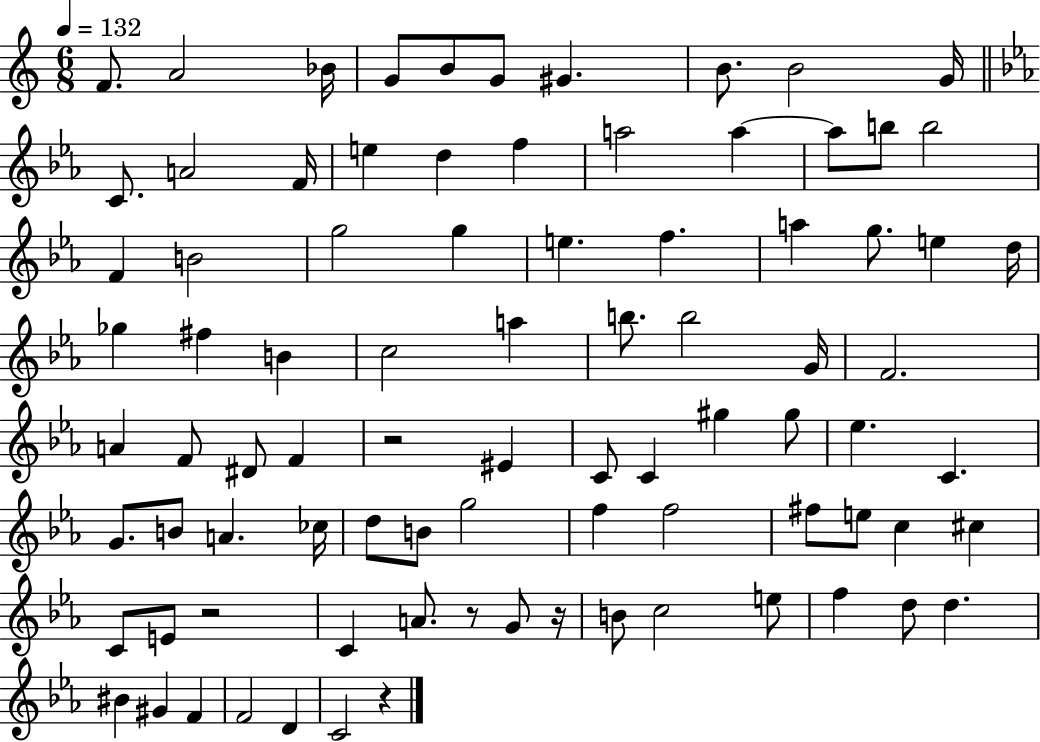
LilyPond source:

{
  \clef treble
  \numericTimeSignature
  \time 6/8
  \key c \major
  \tempo 4 = 132
  f'8. a'2 bes'16 | g'8 b'8 g'8 gis'4. | b'8. b'2 g'16 | \bar "||" \break \key ees \major c'8. a'2 f'16 | e''4 d''4 f''4 | a''2 a''4~ | a''8 b''8 b''2 | \break f'4 b'2 | g''2 g''4 | e''4. f''4. | a''4 g''8. e''4 d''16 | \break ges''4 fis''4 b'4 | c''2 a''4 | b''8. b''2 g'16 | f'2. | \break a'4 f'8 dis'8 f'4 | r2 eis'4 | c'8 c'4 gis''4 gis''8 | ees''4. c'4. | \break g'8. b'8 a'4. ces''16 | d''8 b'8 g''2 | f''4 f''2 | fis''8 e''8 c''4 cis''4 | \break c'8 e'8 r2 | c'4 a'8. r8 g'8 r16 | b'8 c''2 e''8 | f''4 d''8 d''4. | \break bis'4 gis'4 f'4 | f'2 d'4 | c'2 r4 | \bar "|."
}